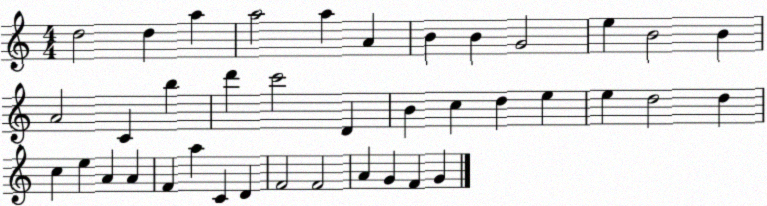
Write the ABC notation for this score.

X:1
T:
M:4/4
L:1/8
K:C
d4 d2 a2 | a4 a2 A2 | B2 B2 G4 | e2 B4 B2 |
A4 C2 b2 | d'2 c'4 D2 | B2 c2 d2 e2 | e2 d4 d2 |
c2 e2 A2 A2 | F2 a2 C2 D2 | F4 F4 | A2 G2 F2 G2 |]